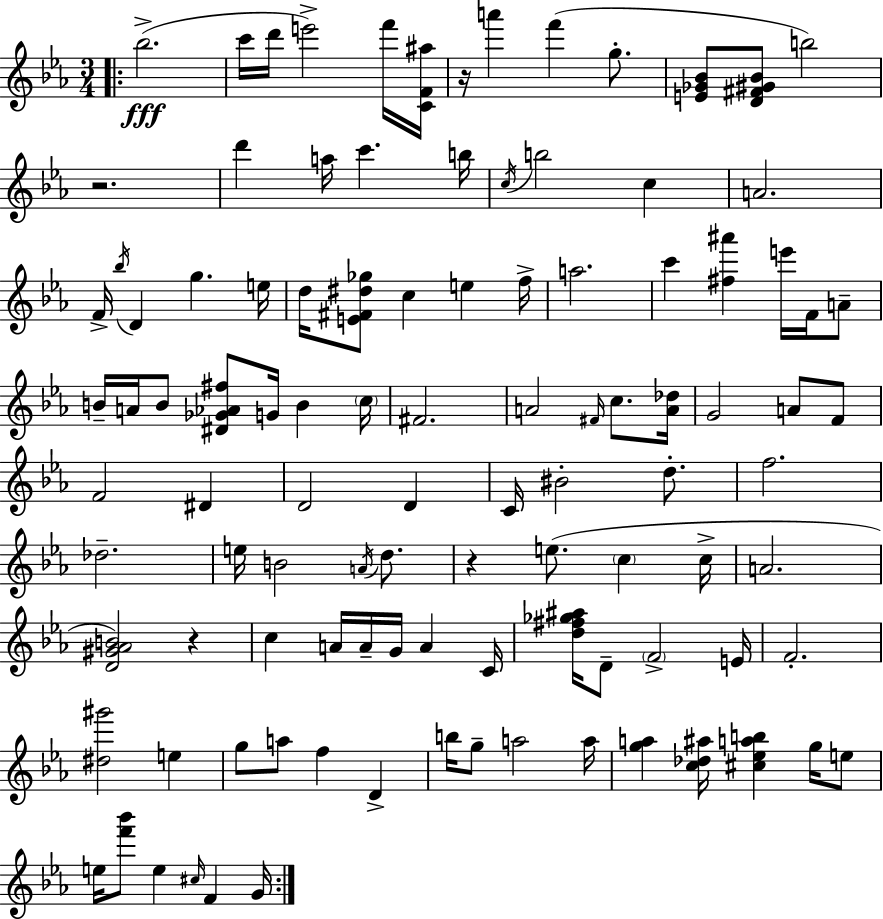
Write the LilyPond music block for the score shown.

{
  \clef treble
  \numericTimeSignature
  \time 3/4
  \key ees \major
  \repeat volta 2 { \bar ".|:" bes''2.->(\fff | c'''16 d'''16 e'''2->) f'''16 <c' f' ais''>16 | r16 a'''4 f'''4( g''8.-. | <e' ges' bes'>8 <d' fis' gis' bes'>8 b''2) | \break r2. | d'''4 a''16 c'''4. b''16 | \acciaccatura { c''16 } b''2 c''4 | a'2. | \break f'16-> \acciaccatura { bes''16 } d'4 g''4. e''16 | d''16 <e' fis' dis'' ges''>8 c''4 e''4 f''16-> | a''2. | c'''4 <fis'' ais'''>4 e'''16 f'16 a'8-- | \break b'16-- a'16 b'8 <dis' ges' aes' fis''>8 g'16 b'4 \parenthesize c''16 | fis'2. | a'2 \grace { fis'16 } c''8. <a' des''>16 | g'2 a'8 f'8 | \break f'2 dis'4 | d'2 d'4 | c'16 bis'2-. d''8.-. | f''2. | \break des''2.-- | e''16 b'2 \acciaccatura { a'16 } d''8. | r4 e''8.( \parenthesize c''4 c''16-> | a'2. | \break <d' gis' aes' b'>2) r4 | c''4 a'16 a'16-- g'16 a'4 c'16 | <d'' fis'' ges'' ais''>16 d'8-- \parenthesize f'2-> e'16 | f'2.-. | \break <dis'' gis'''>2 e''4 | g''8 a''8 f''4 d'4-> | b''16 g''8-- a''2 a''16 | <g'' a''>4 <c'' des'' ais''>16 <cis'' ees'' a'' b''>4 g''16 e''8 | \break e''16 <f''' bes'''>8 e''4 \grace { cis''16 } f'4 g'16 | }
}